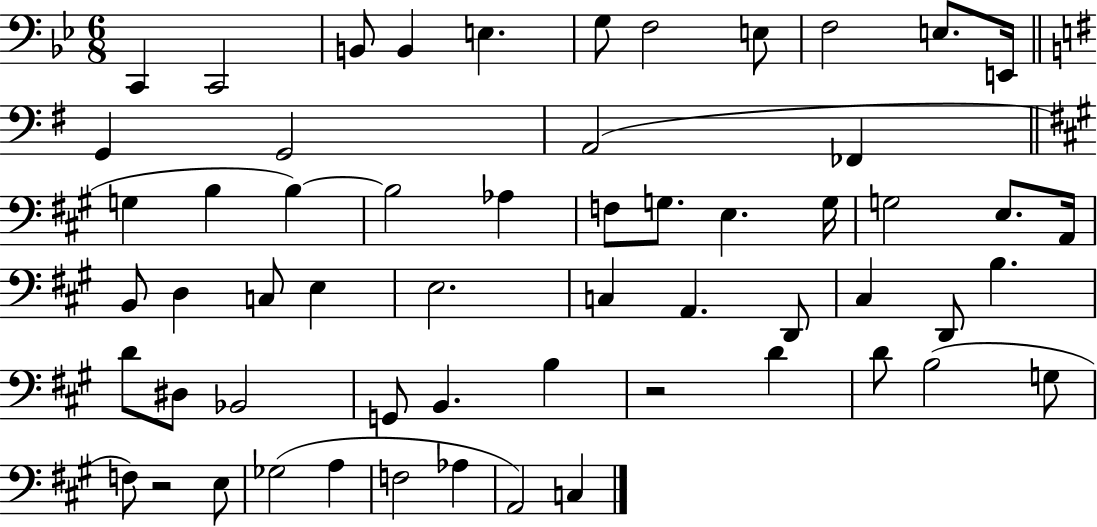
{
  \clef bass
  \numericTimeSignature
  \time 6/8
  \key bes \major
  c,4 c,2 | b,8 b,4 e4. | g8 f2 e8 | f2 e8. e,16 | \break \bar "||" \break \key g \major g,4 g,2 | a,2( fes,4 | \bar "||" \break \key a \major g4 b4 b4~) | b2 aes4 | f8 g8. e4. g16 | g2 e8. a,16 | \break b,8 d4 c8 e4 | e2. | c4 a,4. d,8 | cis4 d,8 b4. | \break d'8 dis8 bes,2 | g,8 b,4. b4 | r2 d'4 | d'8 b2( g8 | \break f8) r2 e8 | ges2( a4 | f2 aes4 | a,2) c4 | \break \bar "|."
}